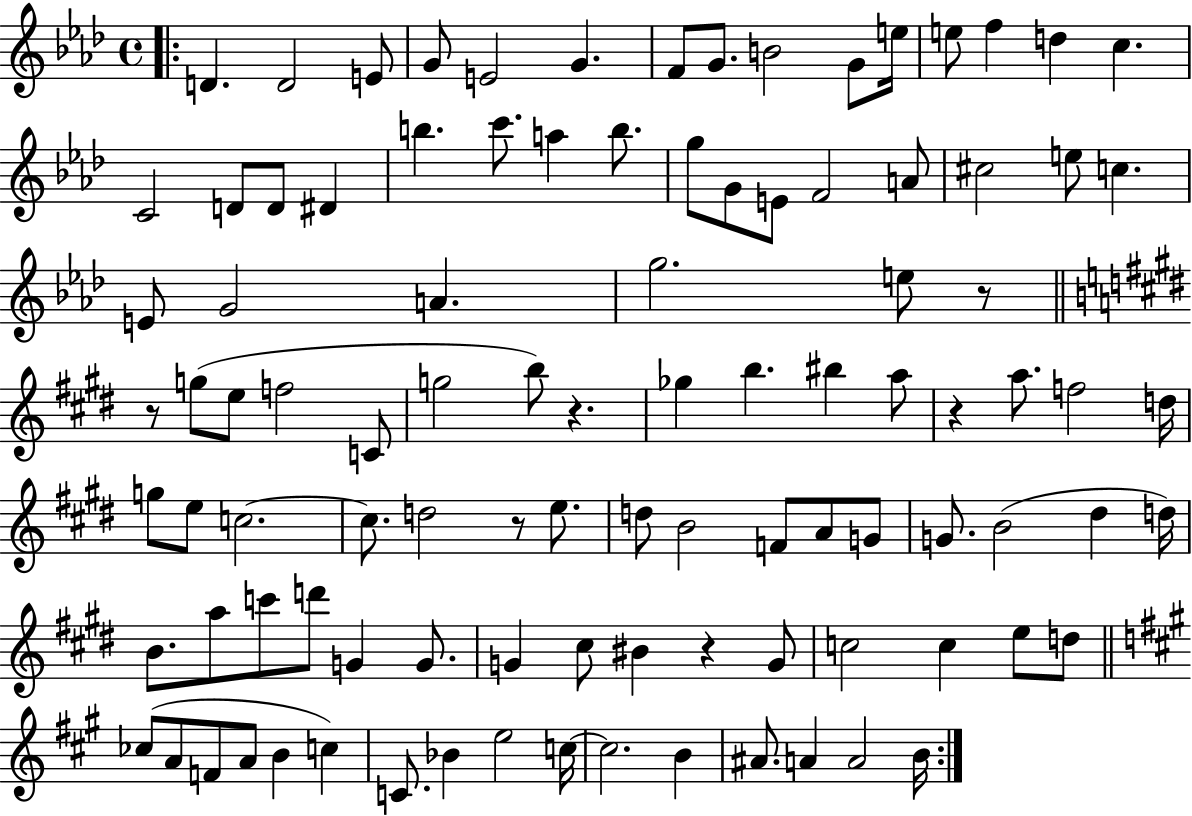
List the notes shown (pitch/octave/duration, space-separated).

D4/q. D4/h E4/e G4/e E4/h G4/q. F4/e G4/e. B4/h G4/e E5/s E5/e F5/q D5/q C5/q. C4/h D4/e D4/e D#4/q B5/q. C6/e. A5/q B5/e. G5/e G4/e E4/e F4/h A4/e C#5/h E5/e C5/q. E4/e G4/h A4/q. G5/h. E5/e R/e R/e G5/e E5/e F5/h C4/e G5/h B5/e R/q. Gb5/q B5/q. B#5/q A5/e R/q A5/e. F5/h D5/s G5/e E5/e C5/h. C5/e. D5/h R/e E5/e. D5/e B4/h F4/e A4/e G4/e G4/e. B4/h D#5/q D5/s B4/e. A5/e C6/e D6/e G4/q G4/e. G4/q C#5/e B#4/q R/q G4/e C5/h C5/q E5/e D5/e Cb5/e A4/e F4/e A4/e B4/q C5/q C4/e. Bb4/q E5/h C5/s C5/h. B4/q A#4/e. A4/q A4/h B4/s